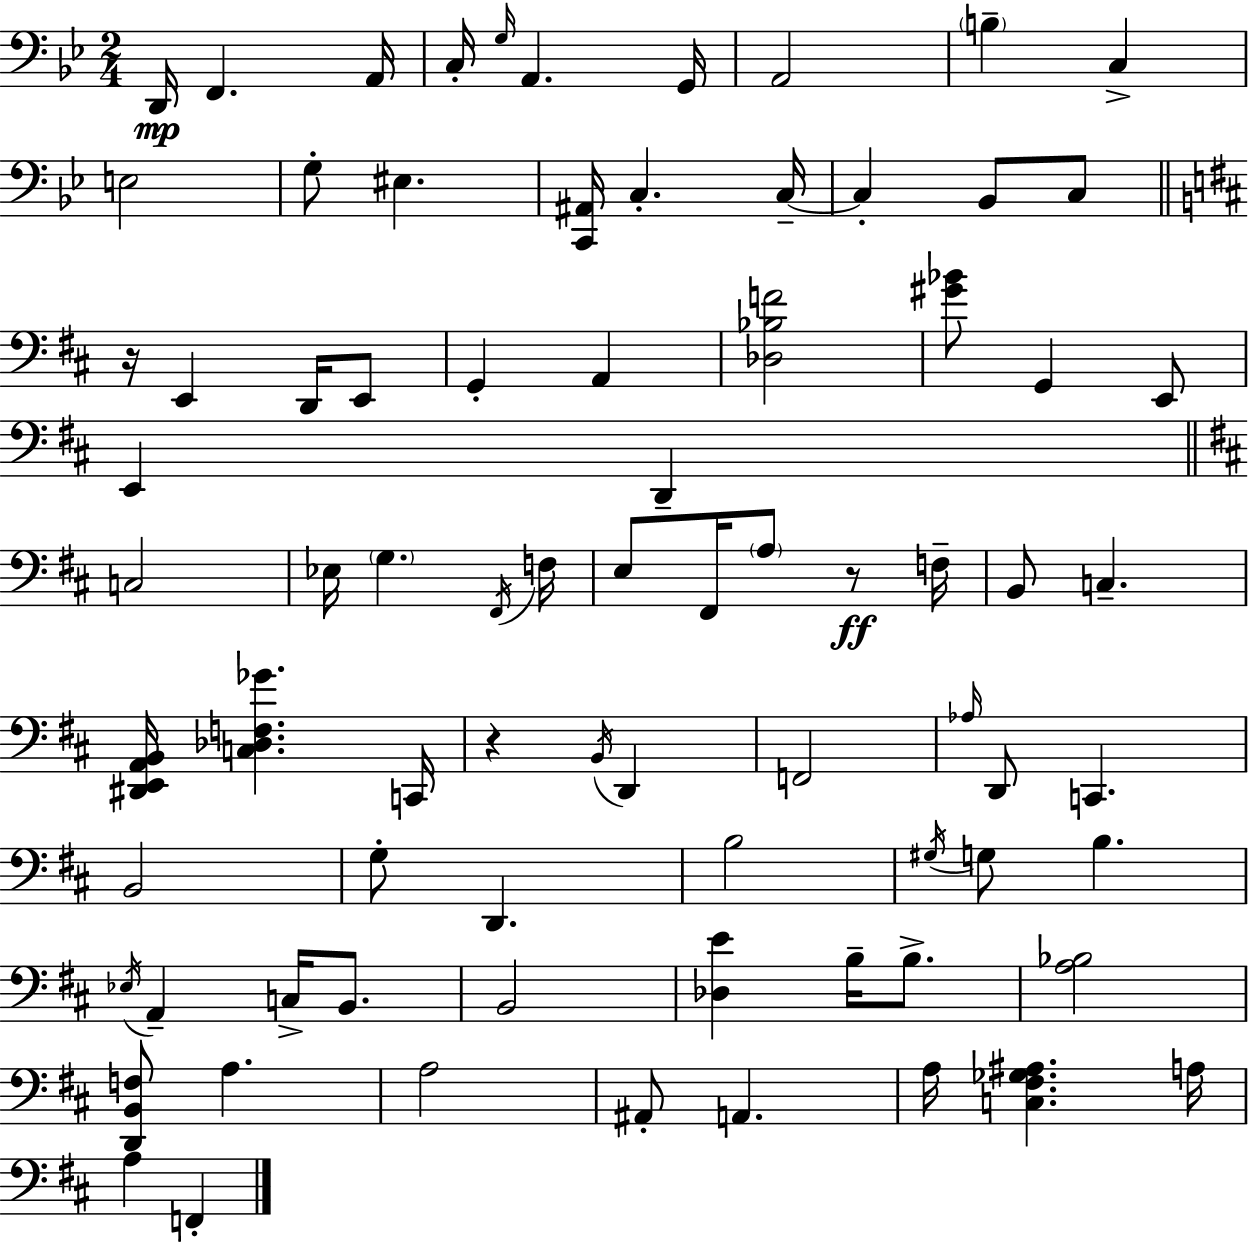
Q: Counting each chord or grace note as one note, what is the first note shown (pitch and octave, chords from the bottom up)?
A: D2